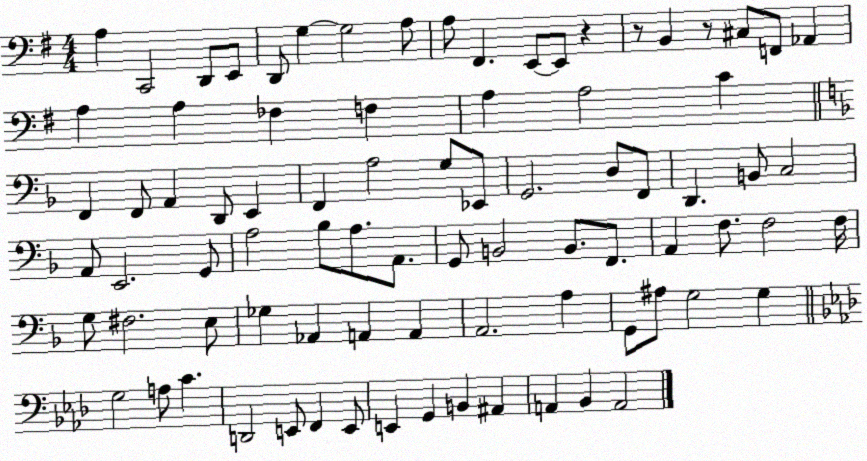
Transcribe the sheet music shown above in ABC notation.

X:1
T:
M:4/4
L:1/8
K:G clef=bass
A,2 C,,4 D,, E,, | D,, G,2- G,4 A, | A, F,,3 E,,- E,, z2 | z B,,2 z ^C, =F,, _A,,2 |
A,2 A,2 _F,2 =F,2 | A,2 A,4 C2 ||
K:F clef=bass
F,,2 F,, A,,2 D,, E,,2 | F,,2 A,4 G, _E,, | G,,6 D, F,, | D,,3 =B,, C,4 |
A,, E,,6 G,, | A,4 B, A,3/2 A,,3/2 | G,, =B,,4 =B,,3/2 F,,3/2 | A,,2 F,3/2 F,4 F,/2 |
G, ^F,6 E, | _G,2 _A,,2 =A,,2 =A,,2 | A,,6 A,2 | G,, ^A, G,4 G,2 ||
K:Ab clef=bass
G,4 =A, C3 | =D,,4 =E,, F,,2 =E,, | =E,,2 G,,2 =B,,2 ^A,,2 | =A,,2 B,,2 =A,,4 |]